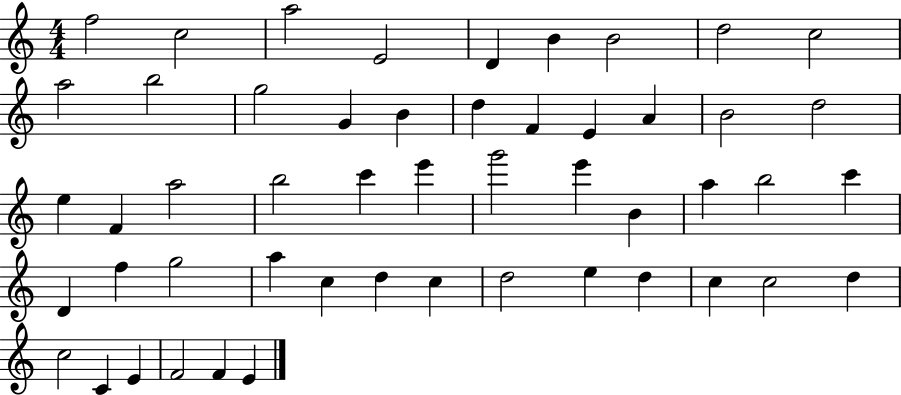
X:1
T:
M:4/4
L:1/8
K:C
f4 c4 | a4 E4 | D2 B2 B4 | d4 c4 |
a4 b4 | g4 G2 B2 | d2 F2 E2 A2 | B4 d4 |
e2 F2 a4 | b4 c'2 e'2 | g'4 e'2 B2 | a2 b4 c'2 |
D2 f2 g4 | a2 c2 d2 c2 | d4 e2 d2 | c2 c4 d2 |
c4 C2 E2 | F4 F2 E2 |]